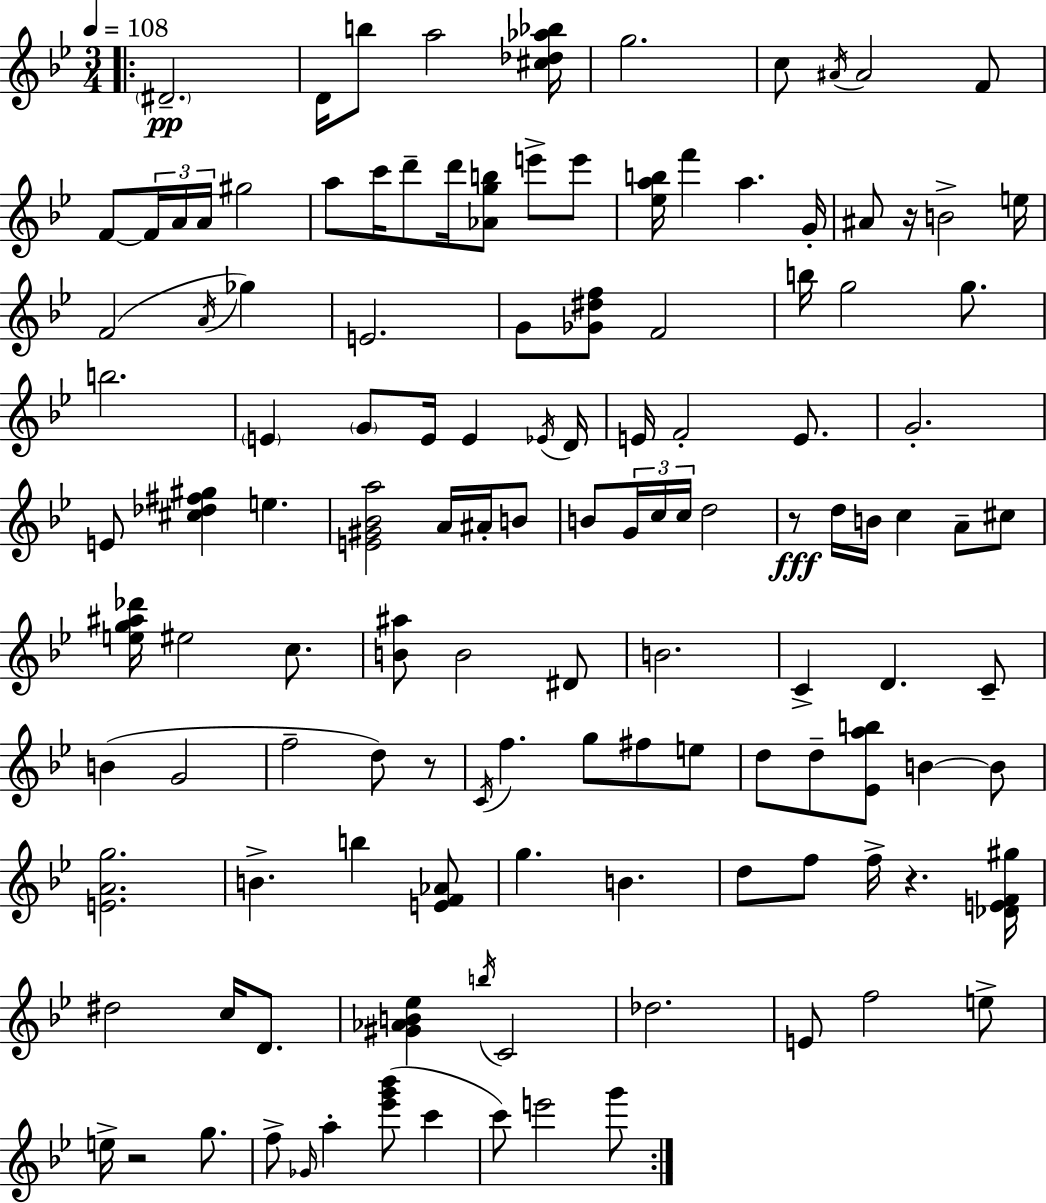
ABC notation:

X:1
T:
M:3/4
L:1/8
Q:1/4=108
K:Bb
|: !pp!!tenuto!^D6 | D/2 =b a4 [^c_d_a_b]/2 | g6 | c {/^A/2} ^A4 F |
F- (3F/2 A/2 A/2 ^g4 | a c'/2 !tenuto!d' d'/2 [_Ag=b] !accent!=e' =e' | [ea=b]/2 f'2 a3 .G/2 | ^A z/2 !accent!=B4 =e/2 |
(F4 {/A/2} _g2) | =E6 | G [_G^df] F4 | =b/2 g4 g3/2 |
=b6 | =E2 G =E/2 =E2 {/_E/2} D/2 | =E/2 .F4 =E3/2 | .G6 |
=E [^c_d^f^g]2 =e3 | [=E^GBa]4 A/2 .^A/2 =B | =B (3G/2 c/2 c/2 d4 | !fff!z d/2 =B/2 c2 !tenuto!A ^c |
[=eg^a_d']/2 ^e4 c3/2 | [=B^a] =B4 ^D | =B6 | !accent!C2 D3 !tenuto!C |
(=B2 G4 | !tenuto!f4 d) z | {/C/2} f3 g ^f =e | d !tenuto!d [Ea=b] =B2- =B |
[=EAg]6 | !accent!=B3 =b2 [=EF_A] | g3 =B3 | d f !accent!f/2 z3 [_D=EF^g]/2 |
^d4 c/2 =D3/2 | [^G_A=Be]2 {/=b/2} C4 | _d6 | =E f4 !accent!=e |
!accent!=e/2 z4 g3/2 | !accent!f {_G/2} .a2 ([e'=g'b'] c'2 | c') =e'4 g' :|